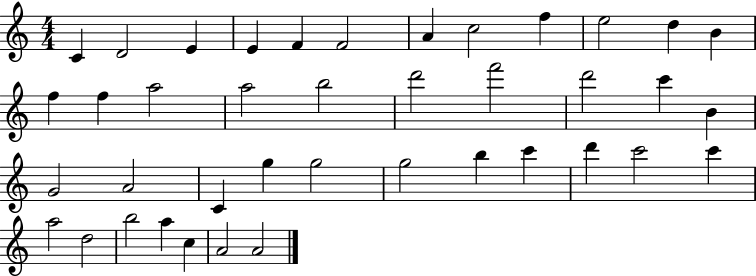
X:1
T:
M:4/4
L:1/8
K:C
C2 D4 E2 | E2 F2 F4 | A2 c4 f2 | e4 d2 B2 |
f2 f2 a4 | a4 b4 | d'4 f'4 | d'4 c'2 B2 |
G4 A4 | C2 g2 g4 | g4 b2 c'2 | d'2 c'4 c'2 |
a4 d4 | b4 a2 c2 | A4 A4 |]